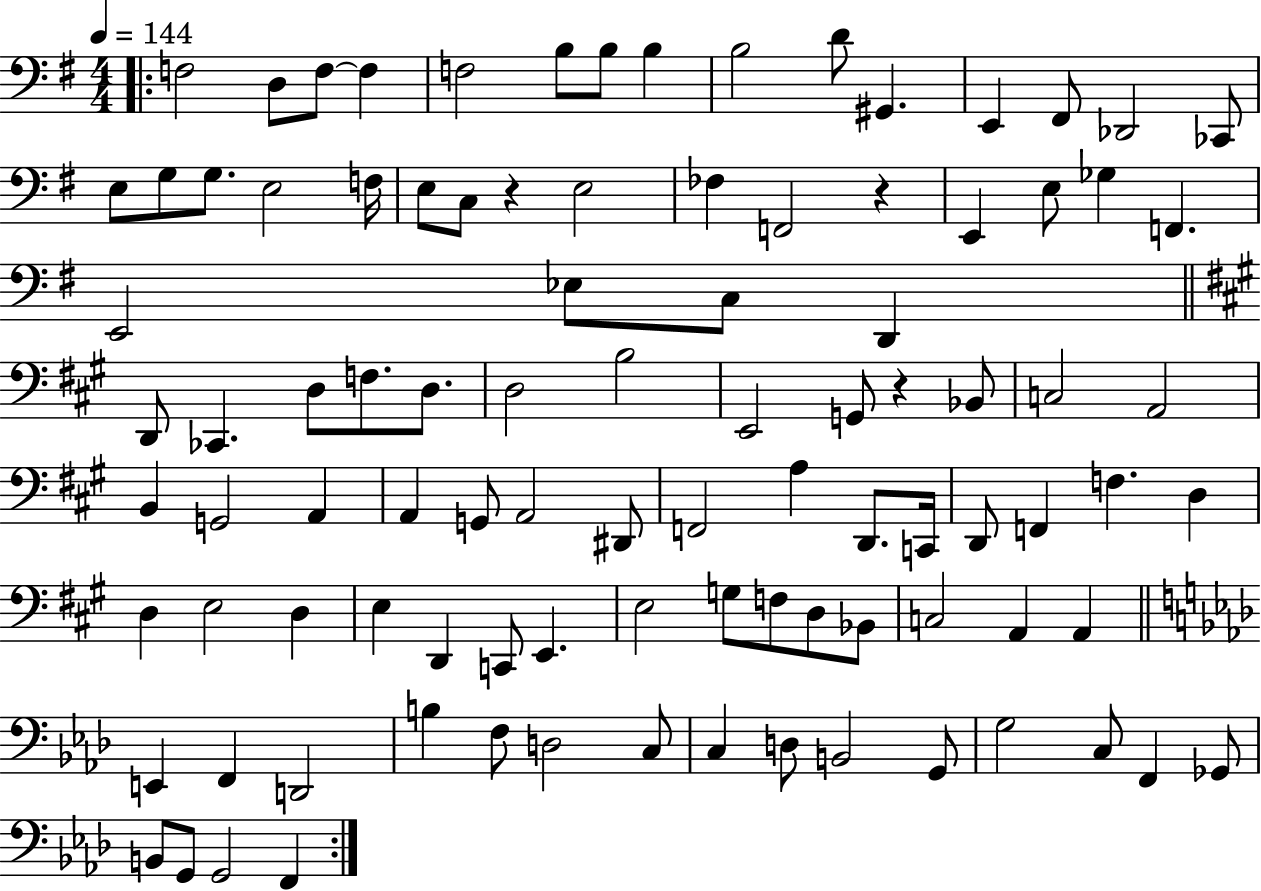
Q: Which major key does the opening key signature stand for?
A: G major